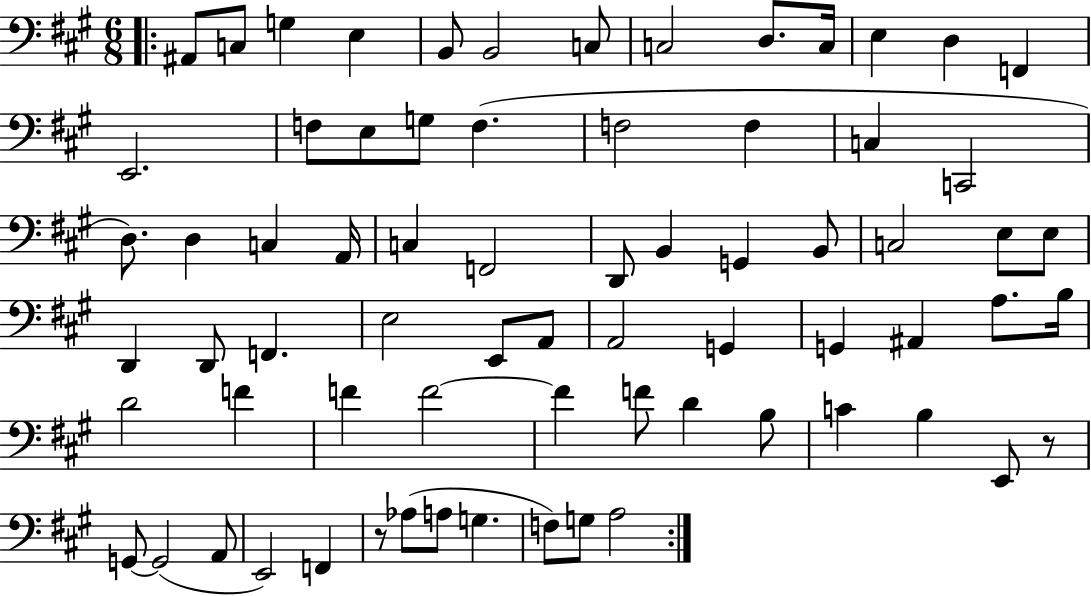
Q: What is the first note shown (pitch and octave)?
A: A#2